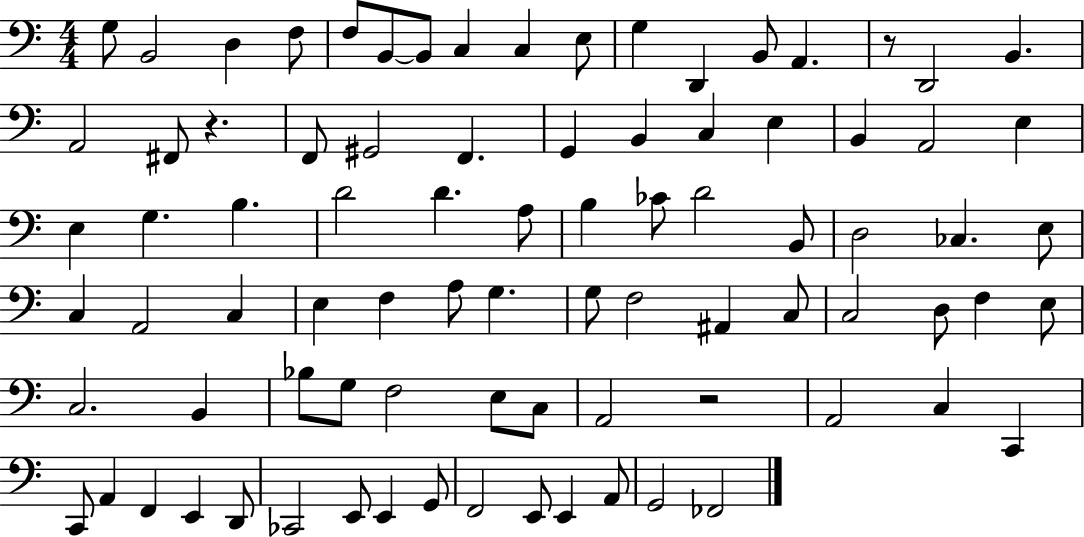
{
  \clef bass
  \numericTimeSignature
  \time 4/4
  \key c \major
  g8 b,2 d4 f8 | f8 b,8~ b,8 c4 c4 e8 | g4 d,4 b,8 a,4. | r8 d,2 b,4. | \break a,2 fis,8 r4. | f,8 gis,2 f,4. | g,4 b,4 c4 e4 | b,4 a,2 e4 | \break e4 g4. b4. | d'2 d'4. a8 | b4 ces'8 d'2 b,8 | d2 ces4. e8 | \break c4 a,2 c4 | e4 f4 a8 g4. | g8 f2 ais,4 c8 | c2 d8 f4 e8 | \break c2. b,4 | bes8 g8 f2 e8 c8 | a,2 r2 | a,2 c4 c,4 | \break c,8 a,4 f,4 e,4 d,8 | ces,2 e,8 e,4 g,8 | f,2 e,8 e,4 a,8 | g,2 fes,2 | \break \bar "|."
}